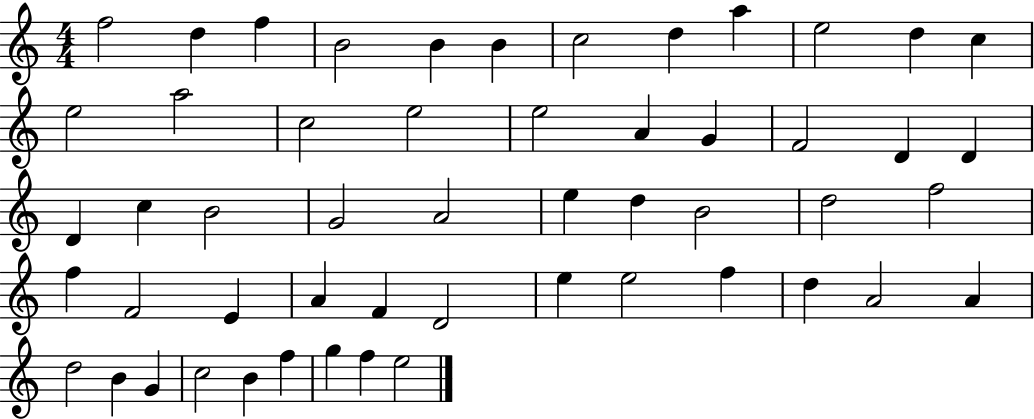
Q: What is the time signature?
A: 4/4